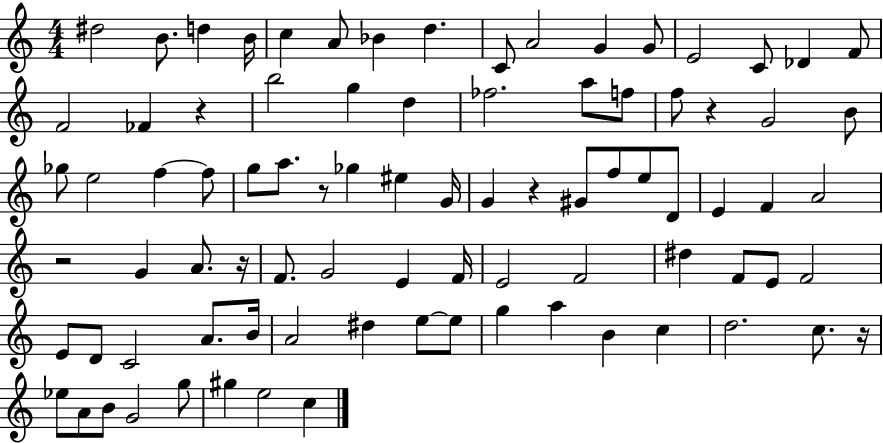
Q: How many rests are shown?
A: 7